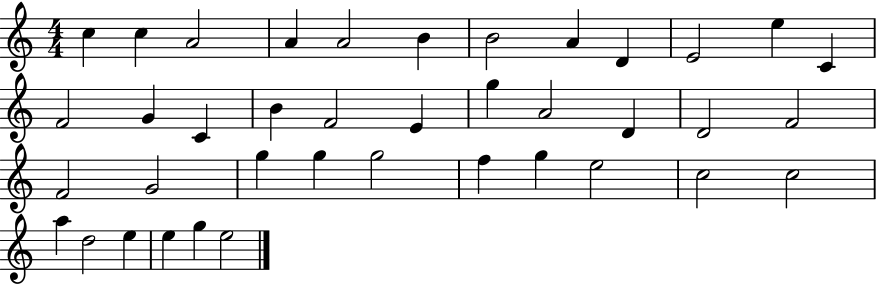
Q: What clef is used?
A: treble